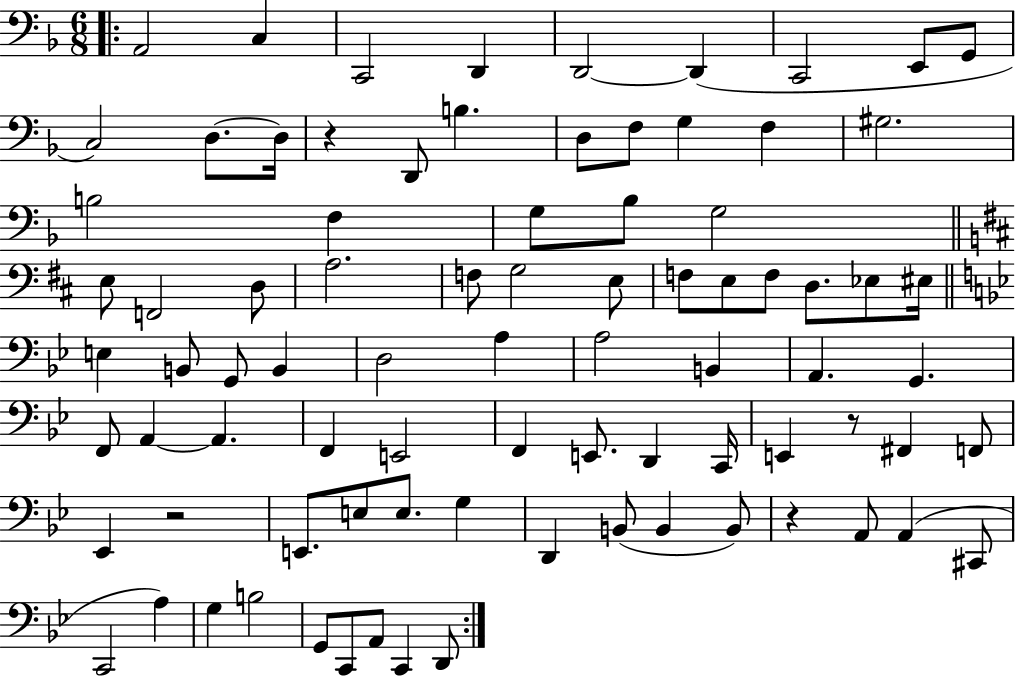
{
  \clef bass
  \numericTimeSignature
  \time 6/8
  \key f \major
  \repeat volta 2 { \bar ".|:" a,2 c4 | c,2 d,4 | d,2~ d,4( | c,2 e,8 g,8 | \break c2) d8.~ d16 | r4 d,8 b4. | d8 f8 g4 f4 | gis2. | \break b2 f4 | g8 bes8 g2 | \bar "||" \break \key d \major e8 f,2 d8 | a2. | f8 g2 e8 | f8 e8 f8 d8. ees8 eis16 | \break \bar "||" \break \key bes \major e4 b,8 g,8 b,4 | d2 a4 | a2 b,4 | a,4. g,4. | \break f,8 a,4~ a,4. | f,4 e,2 | f,4 e,8. d,4 c,16 | e,4 r8 fis,4 f,8 | \break ees,4 r2 | e,8. e8 e8. g4 | d,4 b,8( b,4 b,8) | r4 a,8 a,4( cis,8 | \break c,2 a4) | g4 b2 | g,8 c,8 a,8 c,4 d,8 | }
}